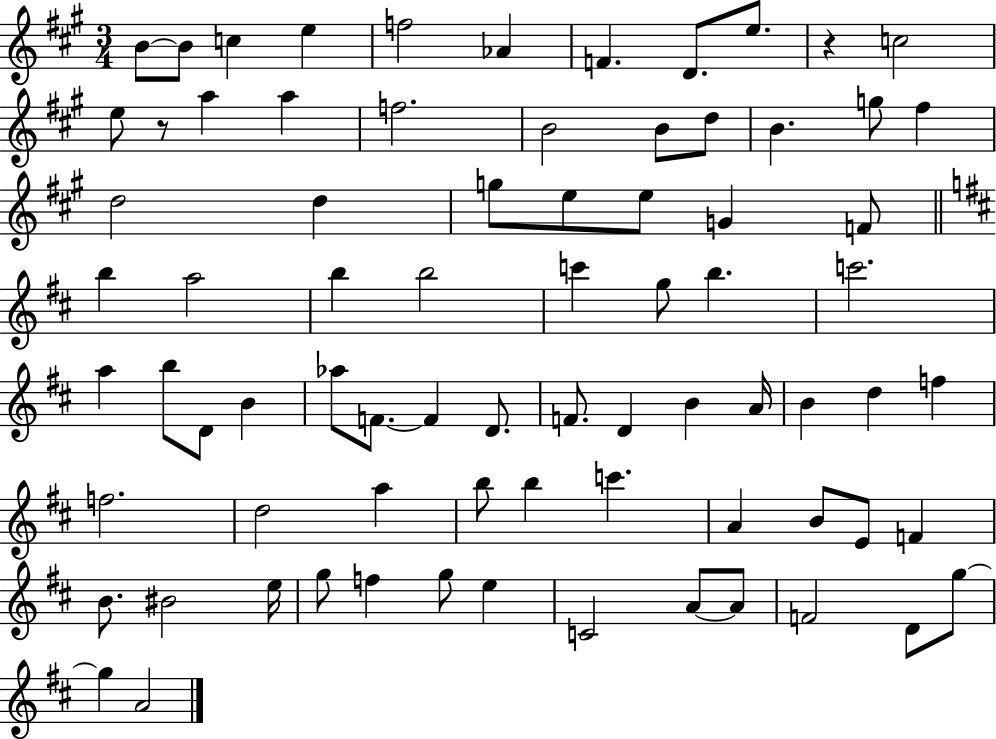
{
  \clef treble
  \numericTimeSignature
  \time 3/4
  \key a \major
  b'8~ b'8 c''4 e''4 | f''2 aes'4 | f'4. d'8. e''8. | r4 c''2 | \break e''8 r8 a''4 a''4 | f''2. | b'2 b'8 d''8 | b'4. g''8 fis''4 | \break d''2 d''4 | g''8 e''8 e''8 g'4 f'8 | \bar "||" \break \key d \major b''4 a''2 | b''4 b''2 | c'''4 g''8 b''4. | c'''2. | \break a''4 b''8 d'8 b'4 | aes''8 f'8.~ f'4 d'8. | f'8. d'4 b'4 a'16 | b'4 d''4 f''4 | \break f''2. | d''2 a''4 | b''8 b''4 c'''4. | a'4 b'8 e'8 f'4 | \break b'8. bis'2 e''16 | g''8 f''4 g''8 e''4 | c'2 a'8~ a'8 | f'2 d'8 g''8~ | \break g''4 a'2 | \bar "|."
}